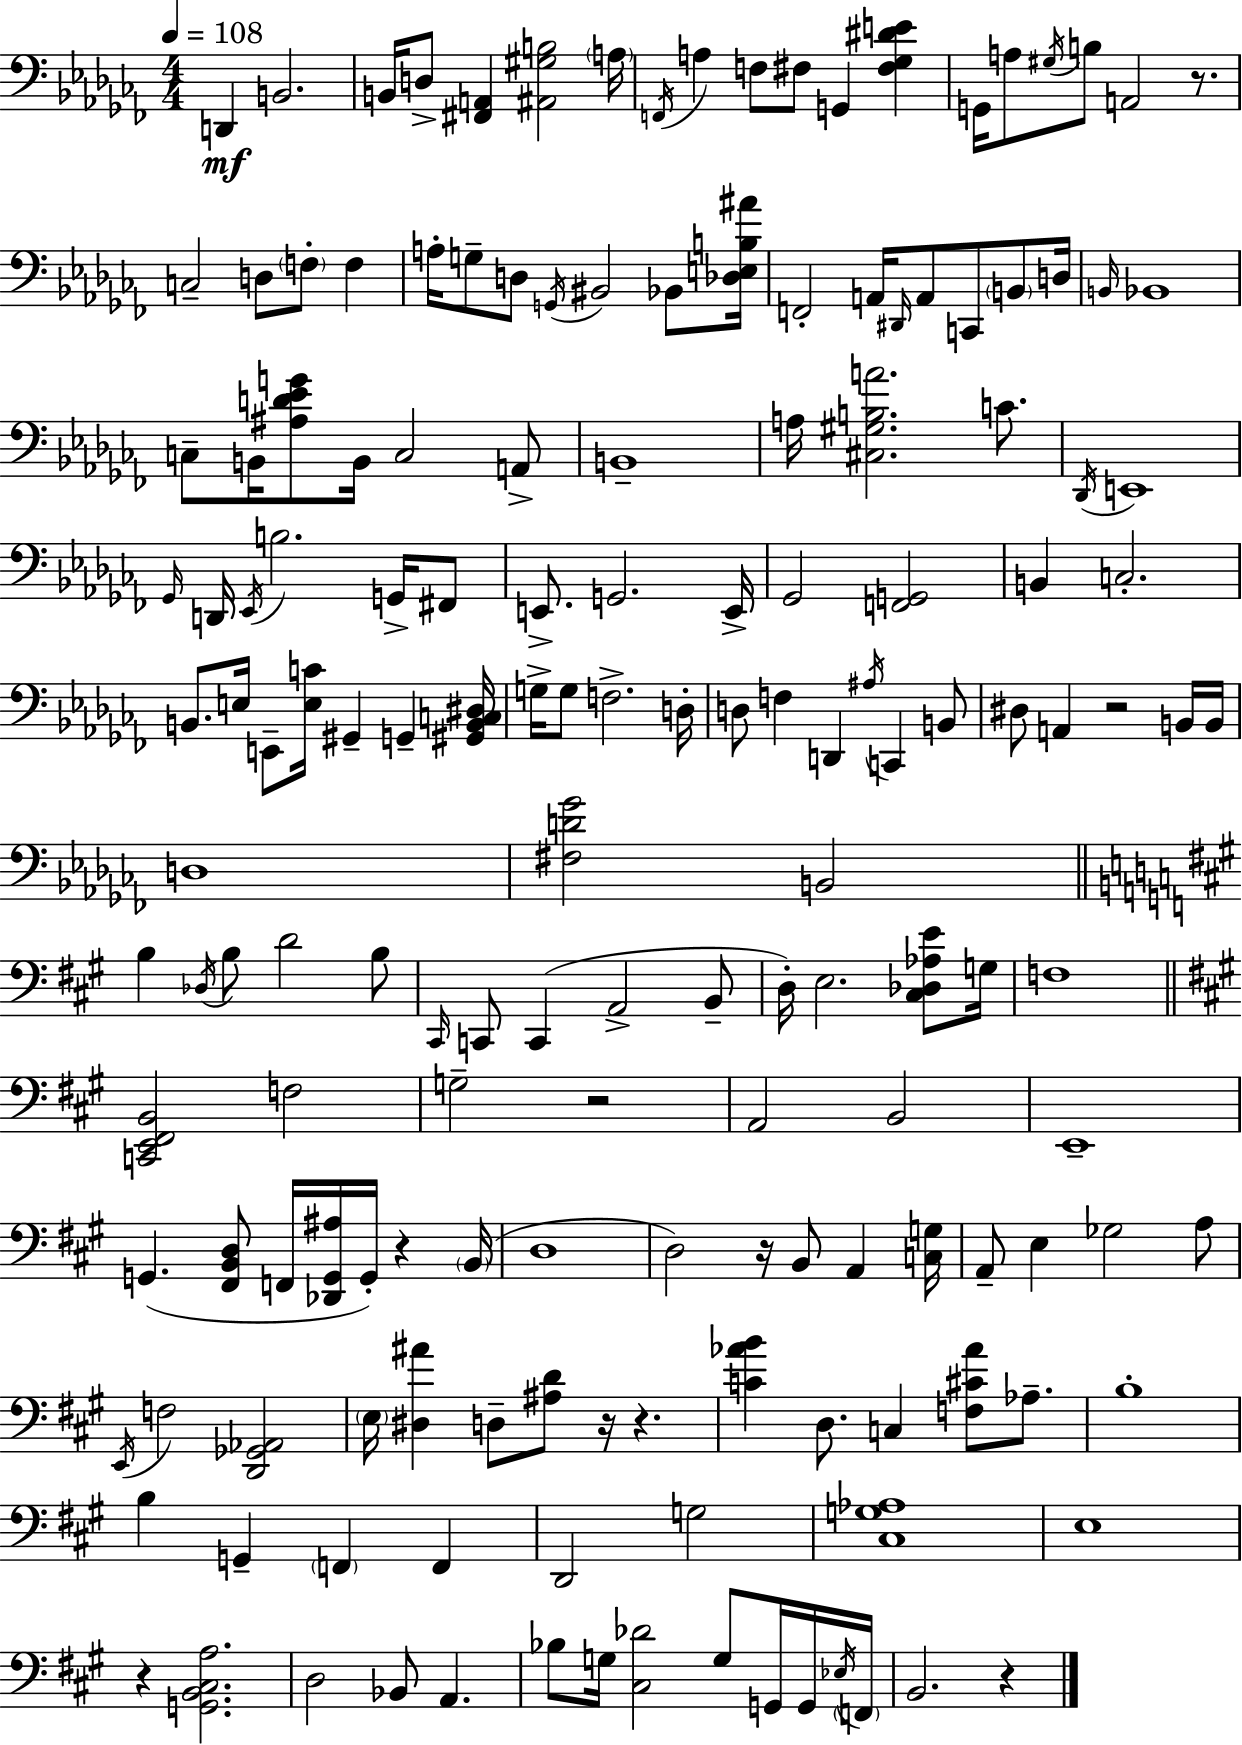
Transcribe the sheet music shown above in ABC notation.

X:1
T:
M:4/4
L:1/8
Q:1/4=108
K:Abm clef=bass
!mf!=D,,2 =B,,6 | =B,,/2 !accent!=D, [^F,,=A,,]2 [^A,,^G,=B,]4 =A,/2 | {/=F,,/2} =A,2 =F, ^F, =G,,2 [^F,_G,^D=E]2 | =G,,/2 =A, {/^G,/2} =B, =A,,4 z3/2 |
!tenuto!=C,4 =D, .=F, =F,2 | .=A,/2 !tenuto!=G, =D, {/=G,,/2} ^B,,4 _B,, [_D,=E,=B,^A]/2 | .=F,,4 =A,,/2 {^D,,/2} =A,, =C,, =B,, =D,/2 | {=B,,/2} _B,,8 |
!tenuto!=C, =B,,/2 [^A,=DE=G] =B,,/2 =C,4 !accent!=A,, | !tenuto!=B,,8 | =A,/2 [^C,^G,=B,=A]6 =C3/2 | {/D,,/2} =E,,8 |
{G,,/2} =D,,/2 {/E,,/2} =B,6 !accent!=G,,/2 ^F,, | !accent!=E,,3/2 =G,,6 !accent!=E,,/2 | G,,4 [=F,,=G,,]4 | =B,,2 .=C,6 |
=B,,3/2 =E,/2 !tenuto!=E,, [=E,=C]/2 !tenuto!^G,,2 !tenuto!=G,,2 [^G,,=B,,=C,^D,]/2 | !accent!=G,/2 =G, !accent!=F,6 .=D,/2 | =D, =F,2 =D,,2 {/^A,/2} =C,,2 =B,, | ^D, =A,,2 z4 =B,,/2 =B,,/2 |
=D,8 | [^F,=DG]4 =B,,4 ||
K:A clef=bass
B,2 {/_D,/2} B, =D4 B, | {C,,/2} =C,, (=C,,2 !accent!A,,4 !tenuto!B,, | .D,/2) E,6 [C,_D,_A,E] =G,/2 | =F,8 ||
K:A clef=bass
[=C,,E,,F,,B,,]4 =F,4 | !tenuto!=G,4 z4 | A,,4 B,,4 | !tenuto!E,,8 |
(=G,,3 [F,,B,,D,] =F,,/2 [_D,,=G,,^A,]/2 .=G,,/2) z2 (B,,/2 | D,8 | D,4) z/2 B,, A,,2 [=C,=G,]/2 | !tenuto!A,, E,2 _G,4 A, |
{/E,,/2} =F,4 [D,,_G,,_A,,]4 | E,/2 [^D,^A]2 !tenuto!=D, [^A,=D] z/2 z3 | [=C_AB]2 D,3/2 =C,2 [=F,^C_A] !tenuto!_A,3/2 | .B,8 |
B,2 !tenuto!=G,,2 =F,,2 =F,,2 | D,,4 =G,4 | [C,=G,_A,]8 | E,8 |
z2 [=G,,B,,C,A,]6 | D,4 _B,, A,,3 | _B, =G,/2 [C,_D]4 =G, =G,,/2 =G,,/2 {/_E,/2} =F,,/2 | B,,6 z2 |]